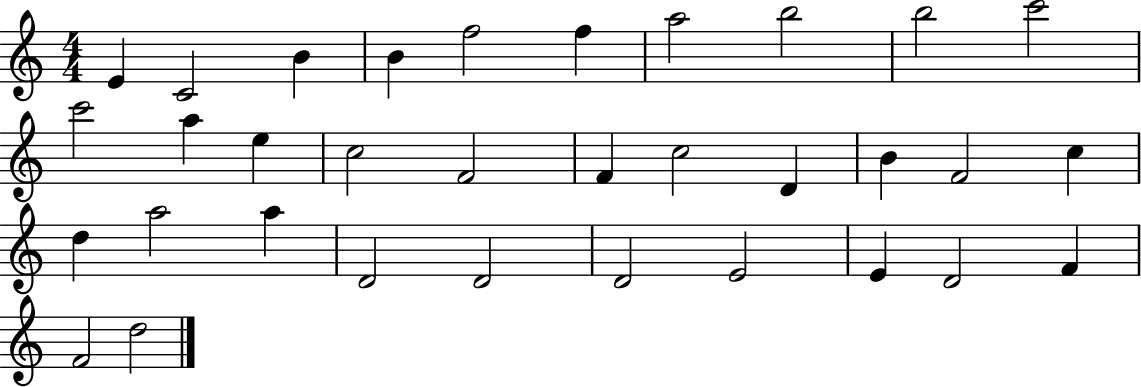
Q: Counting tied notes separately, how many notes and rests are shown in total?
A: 33